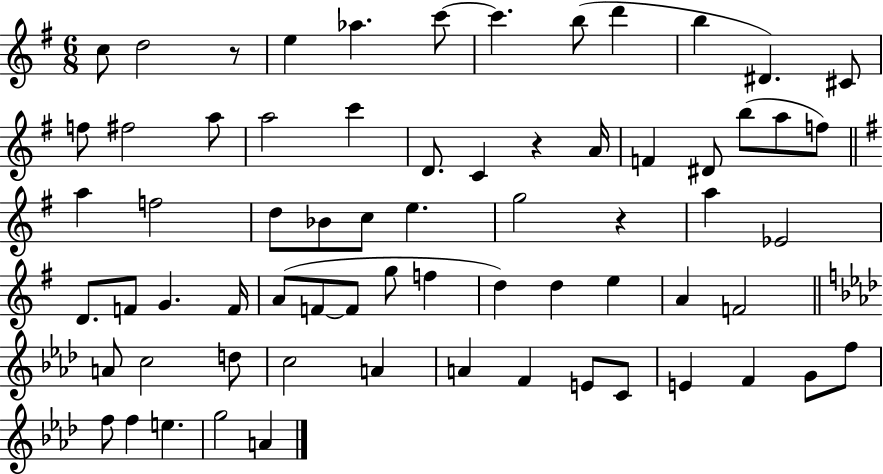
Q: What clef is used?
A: treble